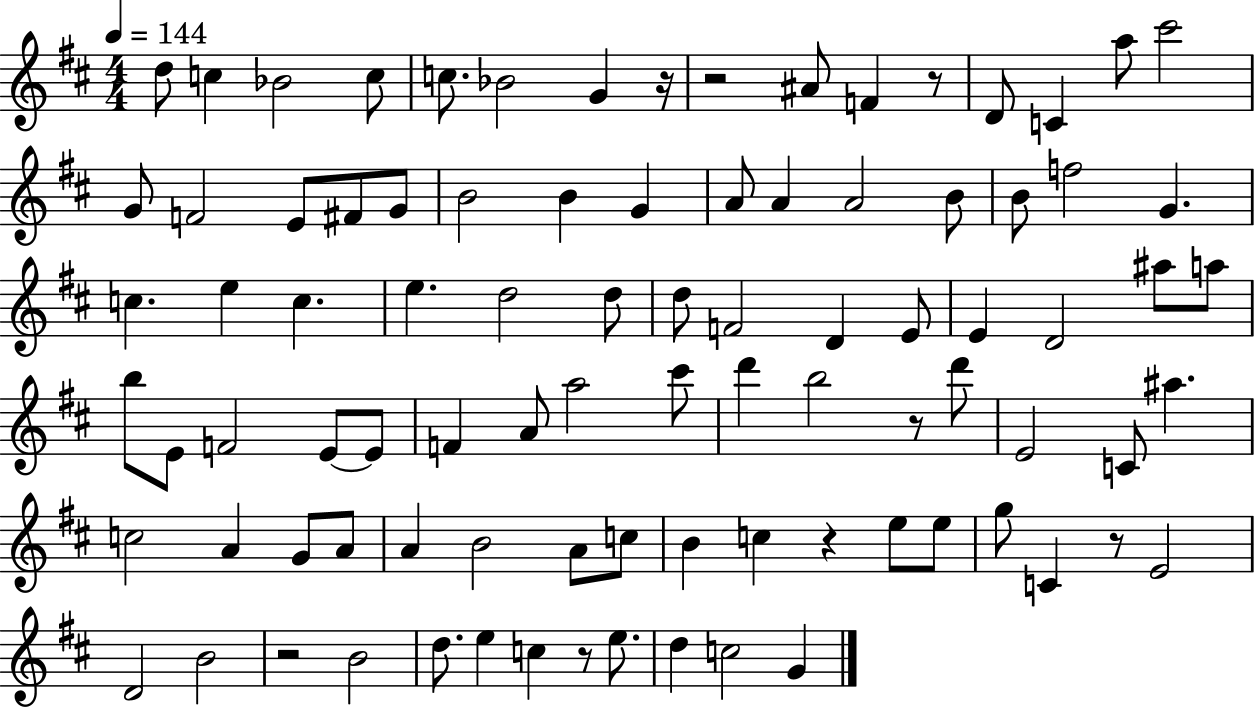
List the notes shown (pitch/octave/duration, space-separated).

D5/e C5/q Bb4/h C5/e C5/e. Bb4/h G4/q R/s R/h A#4/e F4/q R/e D4/e C4/q A5/e C#6/h G4/e F4/h E4/e F#4/e G4/e B4/h B4/q G4/q A4/e A4/q A4/h B4/e B4/e F5/h G4/q. C5/q. E5/q C5/q. E5/q. D5/h D5/e D5/e F4/h D4/q E4/e E4/q D4/h A#5/e A5/e B5/e E4/e F4/h E4/e E4/e F4/q A4/e A5/h C#6/e D6/q B5/h R/e D6/e E4/h C4/e A#5/q. C5/h A4/q G4/e A4/e A4/q B4/h A4/e C5/e B4/q C5/q R/q E5/e E5/e G5/e C4/q R/e E4/h D4/h B4/h R/h B4/h D5/e. E5/q C5/q R/e E5/e. D5/q C5/h G4/q